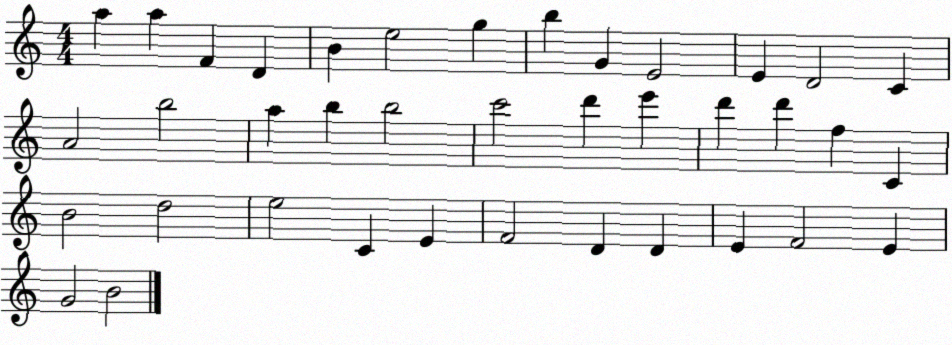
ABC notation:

X:1
T:
M:4/4
L:1/8
K:C
a2 a2 F2 D2 | B2 e4 g2 | b2 G2 E4 | E2 D4 C2 |
A4 b4 | a2 b2 b4 | c'4 d'2 e'2 | d'2 d'2 f2 C2 |
B4 d4 | e4 C2 E2 | F4 D2 D2 | E2 F4 E2 |
G4 B4 |]